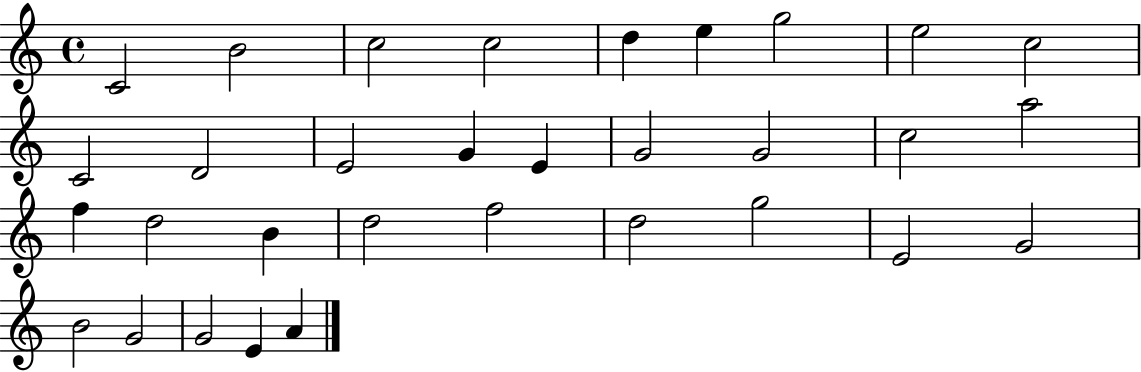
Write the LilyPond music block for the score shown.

{
  \clef treble
  \time 4/4
  \defaultTimeSignature
  \key c \major
  c'2 b'2 | c''2 c''2 | d''4 e''4 g''2 | e''2 c''2 | \break c'2 d'2 | e'2 g'4 e'4 | g'2 g'2 | c''2 a''2 | \break f''4 d''2 b'4 | d''2 f''2 | d''2 g''2 | e'2 g'2 | \break b'2 g'2 | g'2 e'4 a'4 | \bar "|."
}